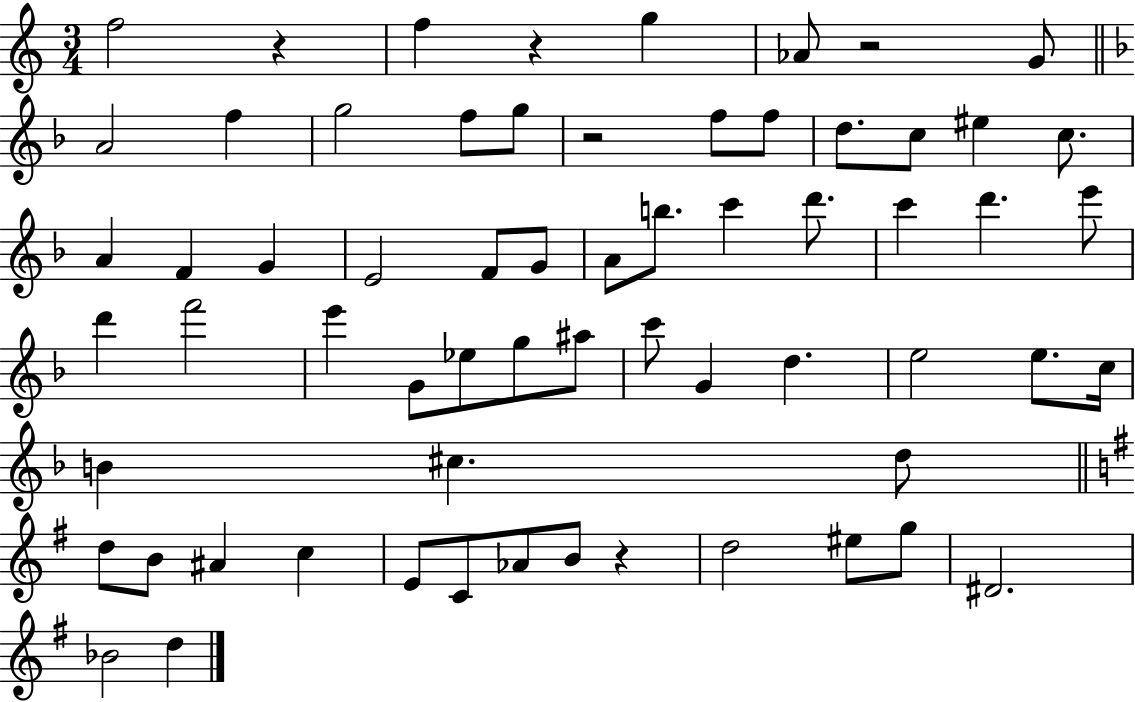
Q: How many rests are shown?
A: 5